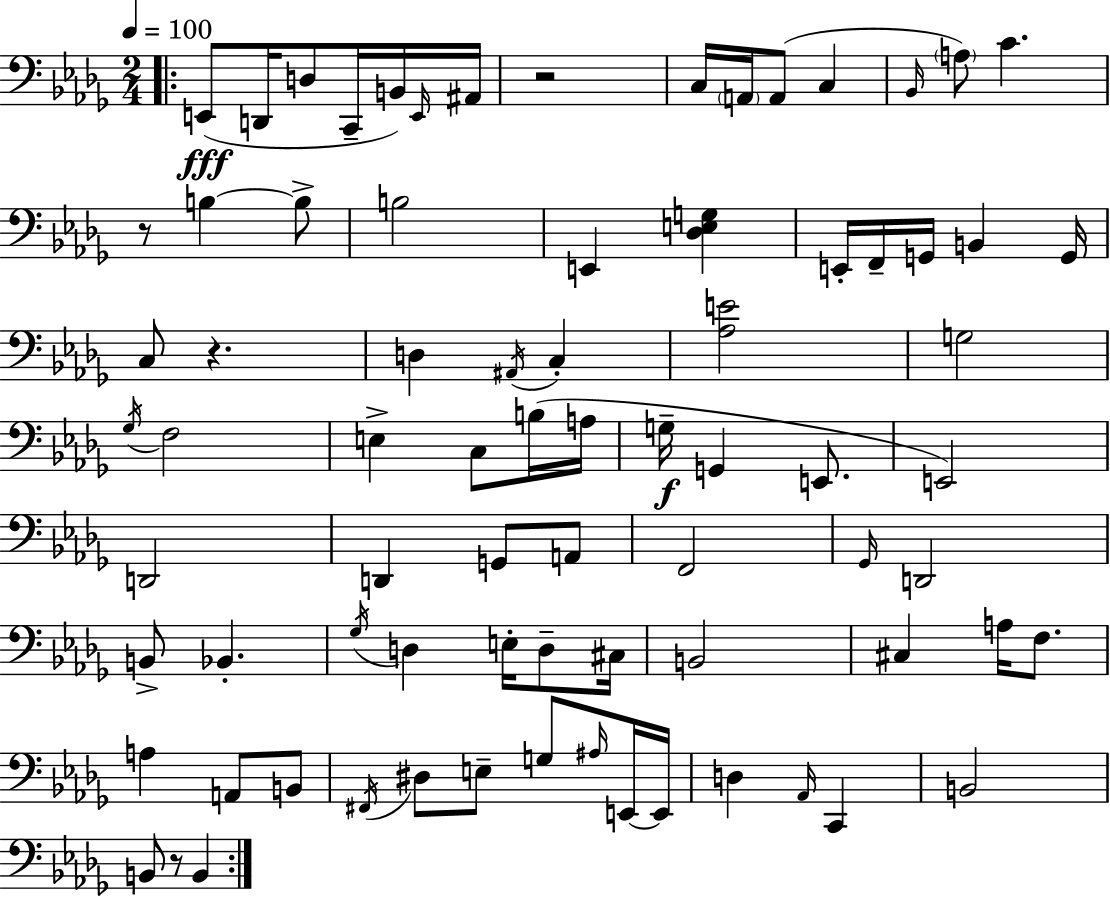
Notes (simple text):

E2/e D2/s D3/e C2/s B2/s {E2/s} A#2/s R/h C3/s A2/s A2/e C3/q {Bb2/s} A3/e C4/q. R/e B3/q B3/e B3/h E2/q [Db3,E3,G3]/q E2/s F2/s G2/s B2/q G2/s C3/e R/q. D3/q {A#2/s} C3/q [Ab3,E4]/h G3/h {Gb3/s} F3/h E3/q C3/e B3/s A3/s G3/s G2/q E2/e. E2/h D2/h D2/q G2/e A2/e F2/h {Gb2/s} D2/h B2/e Bb2/q. {Gb3/s} D3/q E3/s D3/e C#3/s B2/h C#3/q A3/s F3/e. A3/q A2/e B2/e {F#2/s} D#3/e E3/e G3/e {A#3/s} E2/s E2/s D3/q {Ab2/s} C2/q B2/h B2/e R/e B2/q